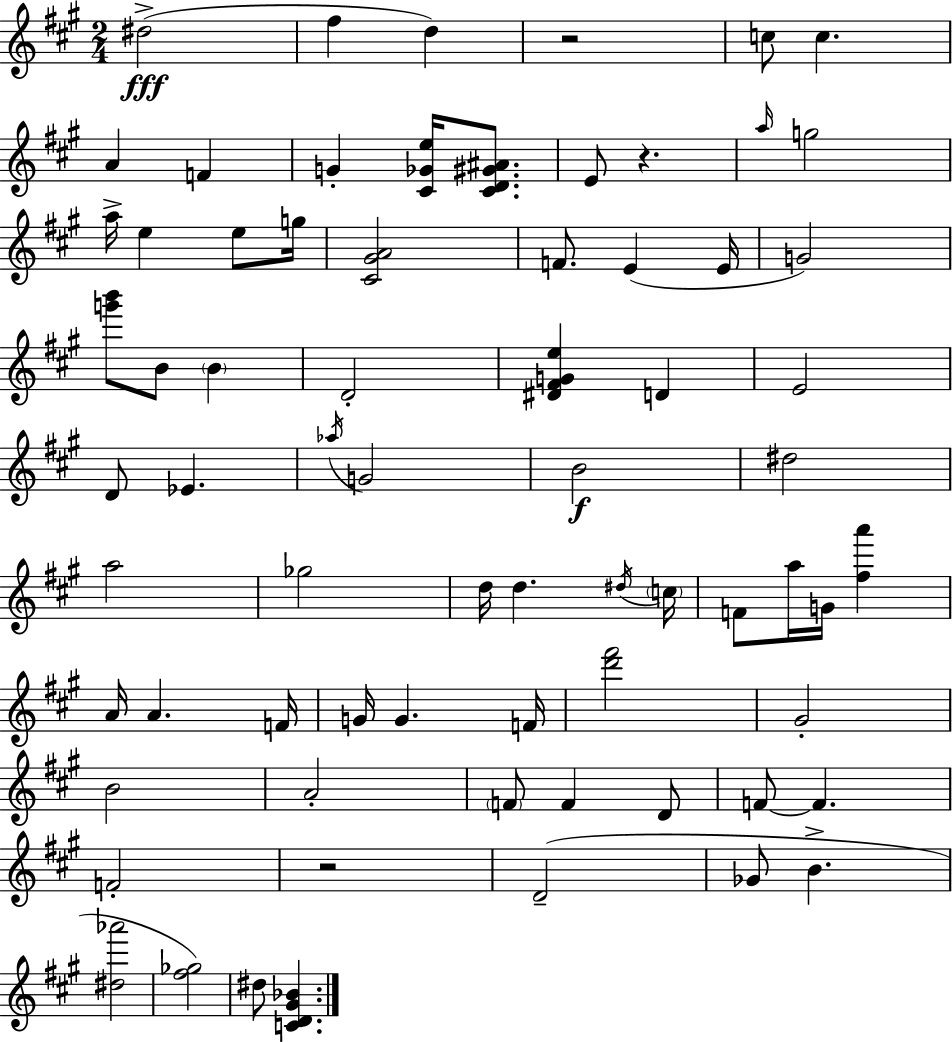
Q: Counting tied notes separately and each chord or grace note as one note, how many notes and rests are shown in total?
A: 71